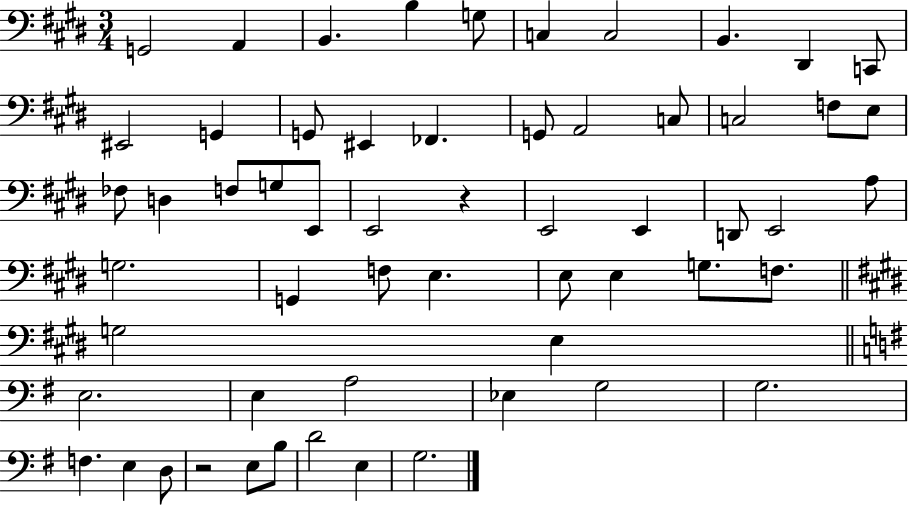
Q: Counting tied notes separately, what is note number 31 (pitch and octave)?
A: E2